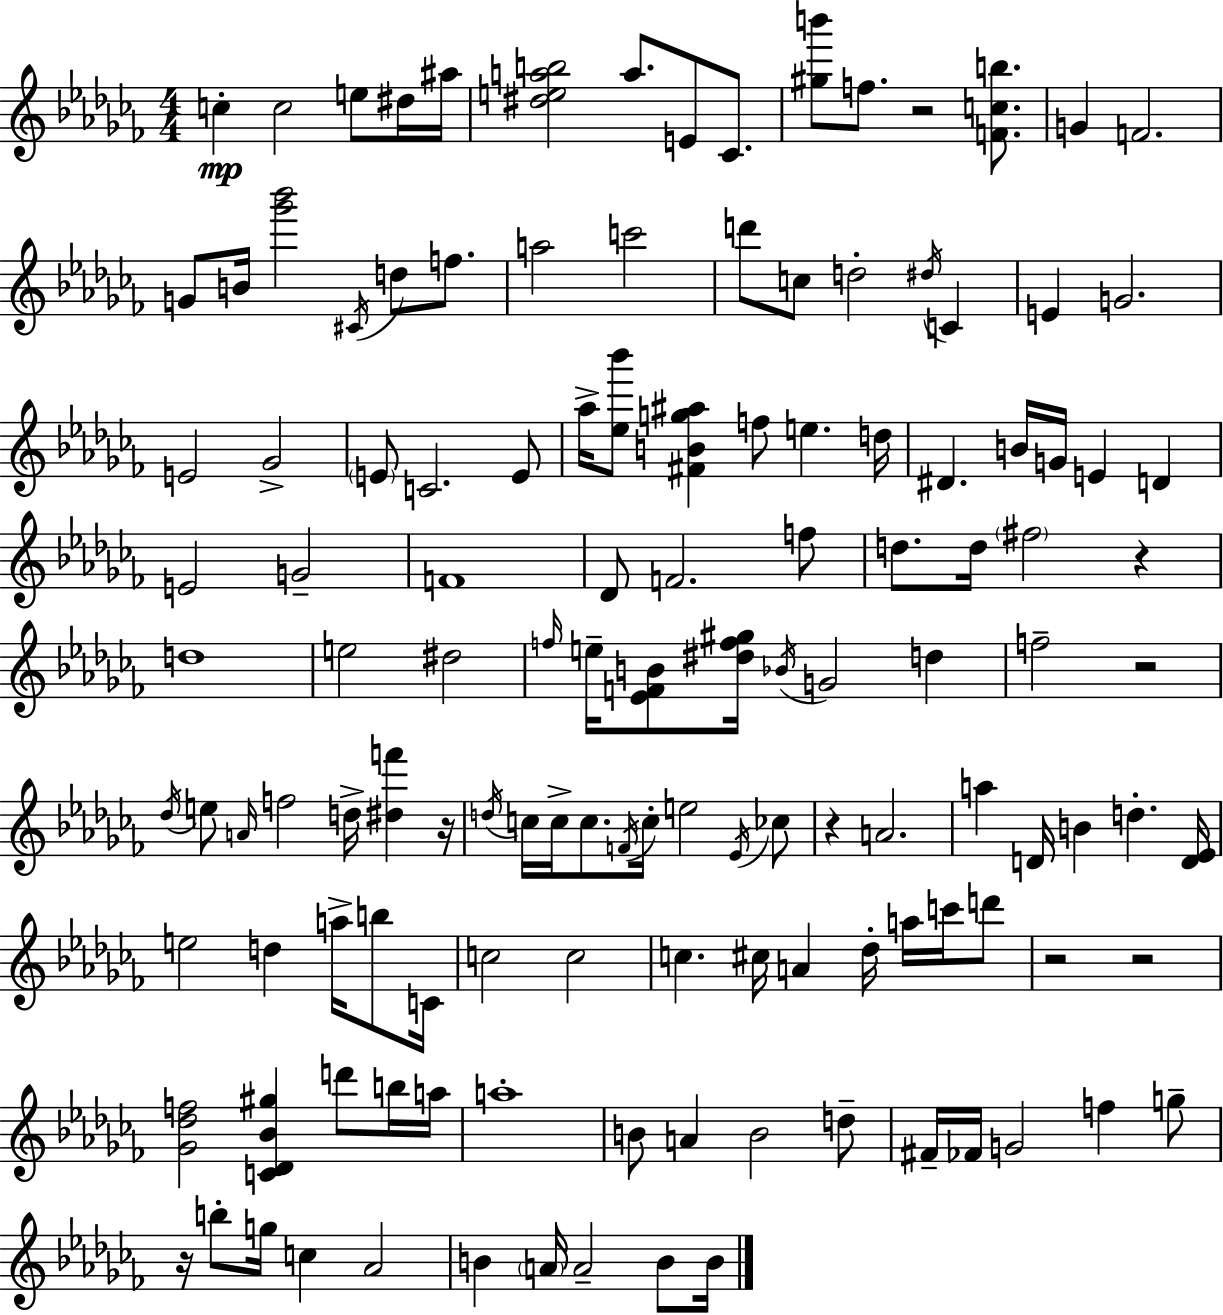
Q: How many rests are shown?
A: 8